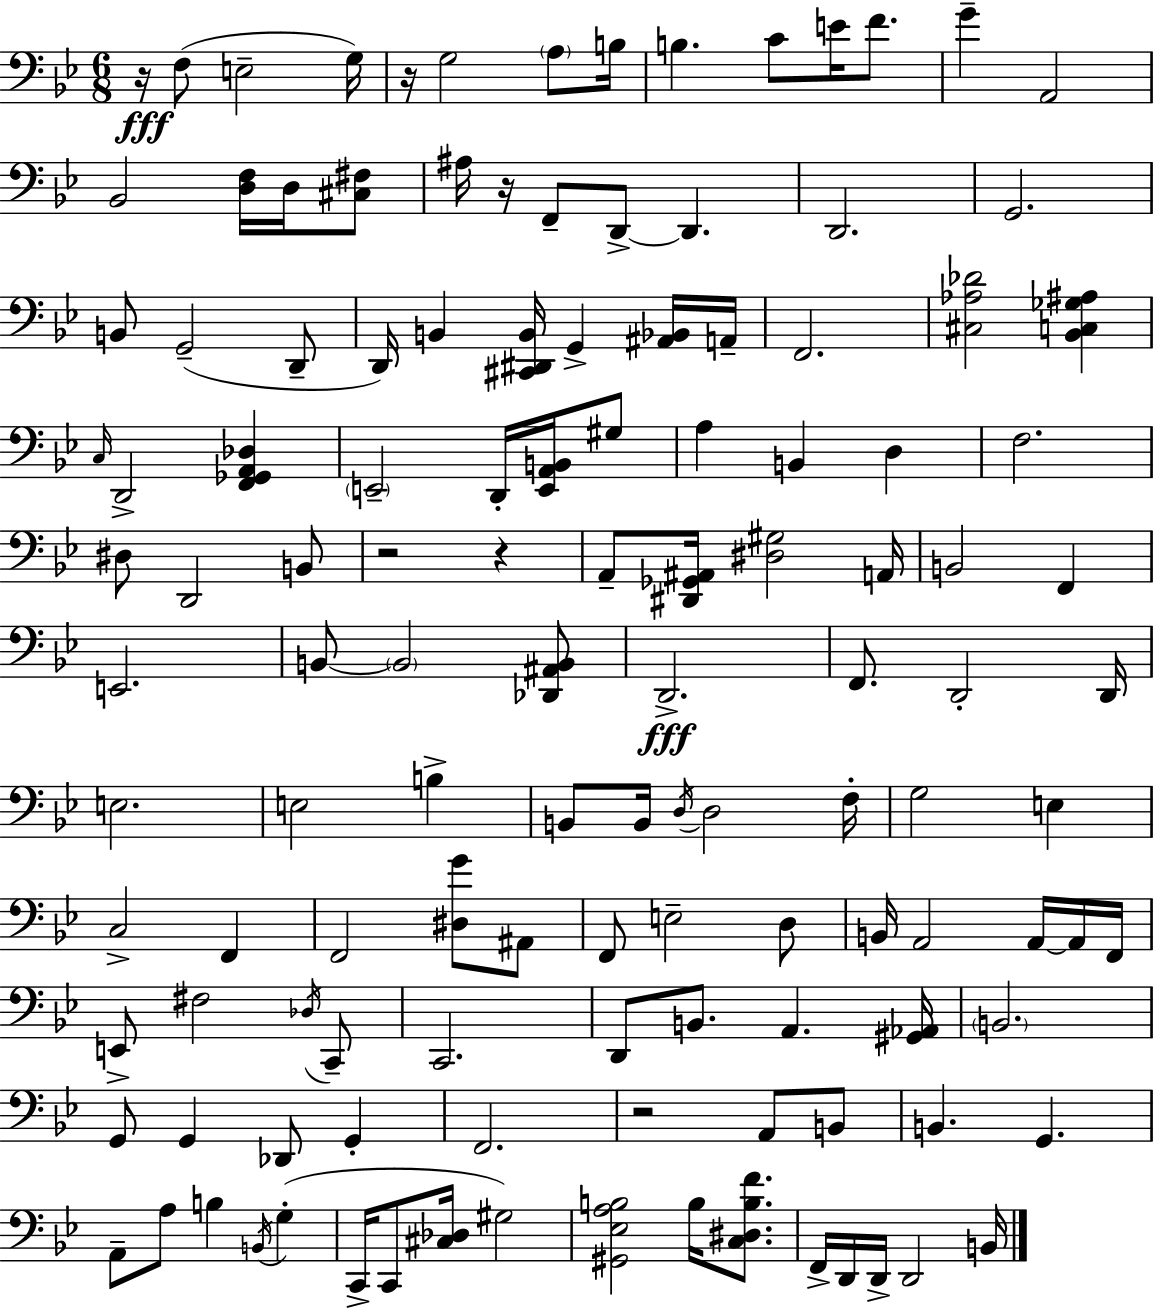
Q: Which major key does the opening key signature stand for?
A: Bb major